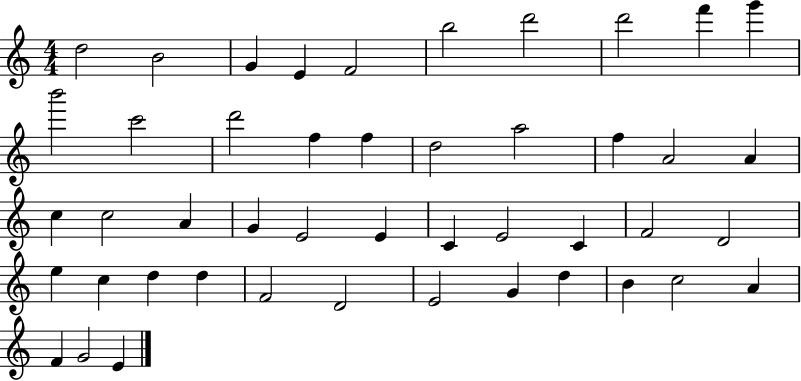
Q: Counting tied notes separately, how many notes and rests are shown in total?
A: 46